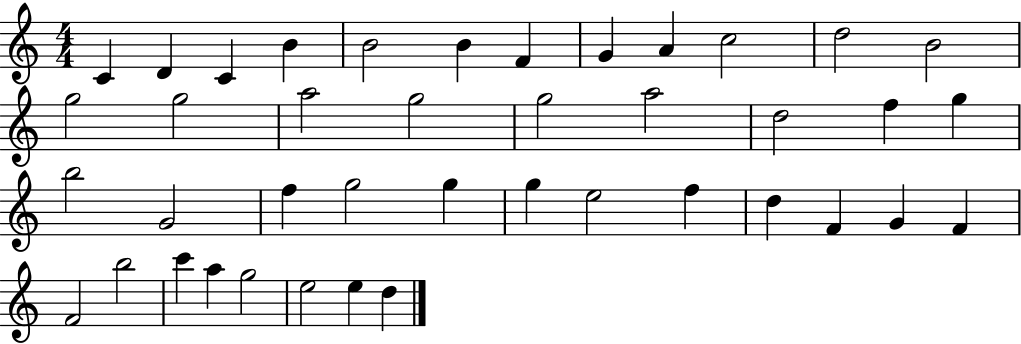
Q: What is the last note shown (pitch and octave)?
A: D5